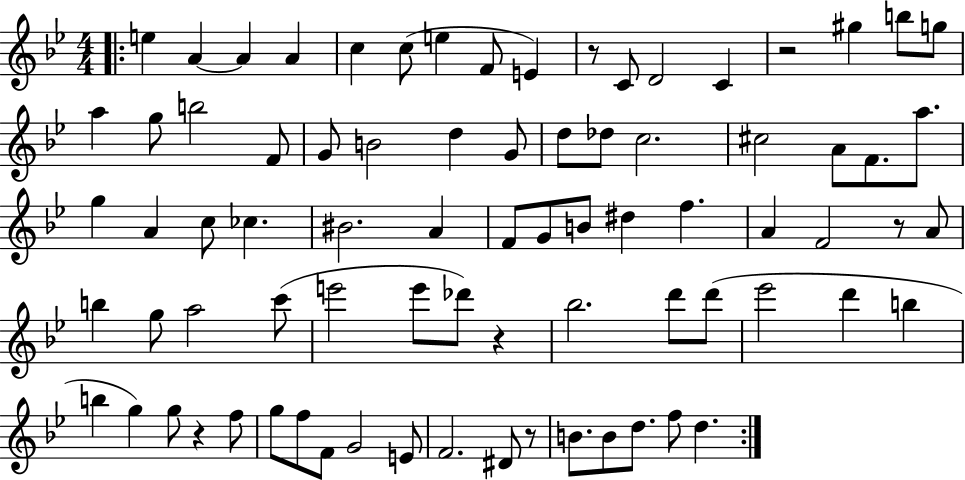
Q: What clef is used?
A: treble